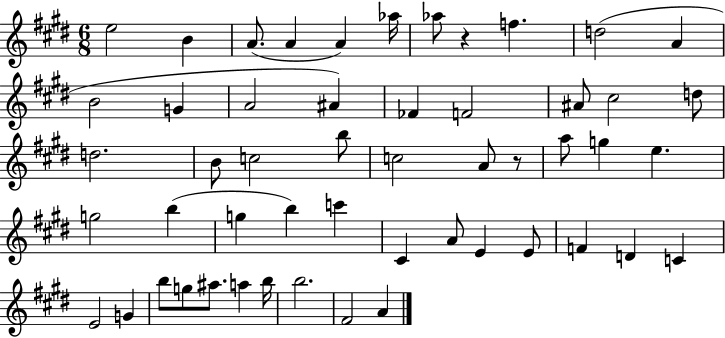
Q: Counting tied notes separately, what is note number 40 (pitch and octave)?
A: C4